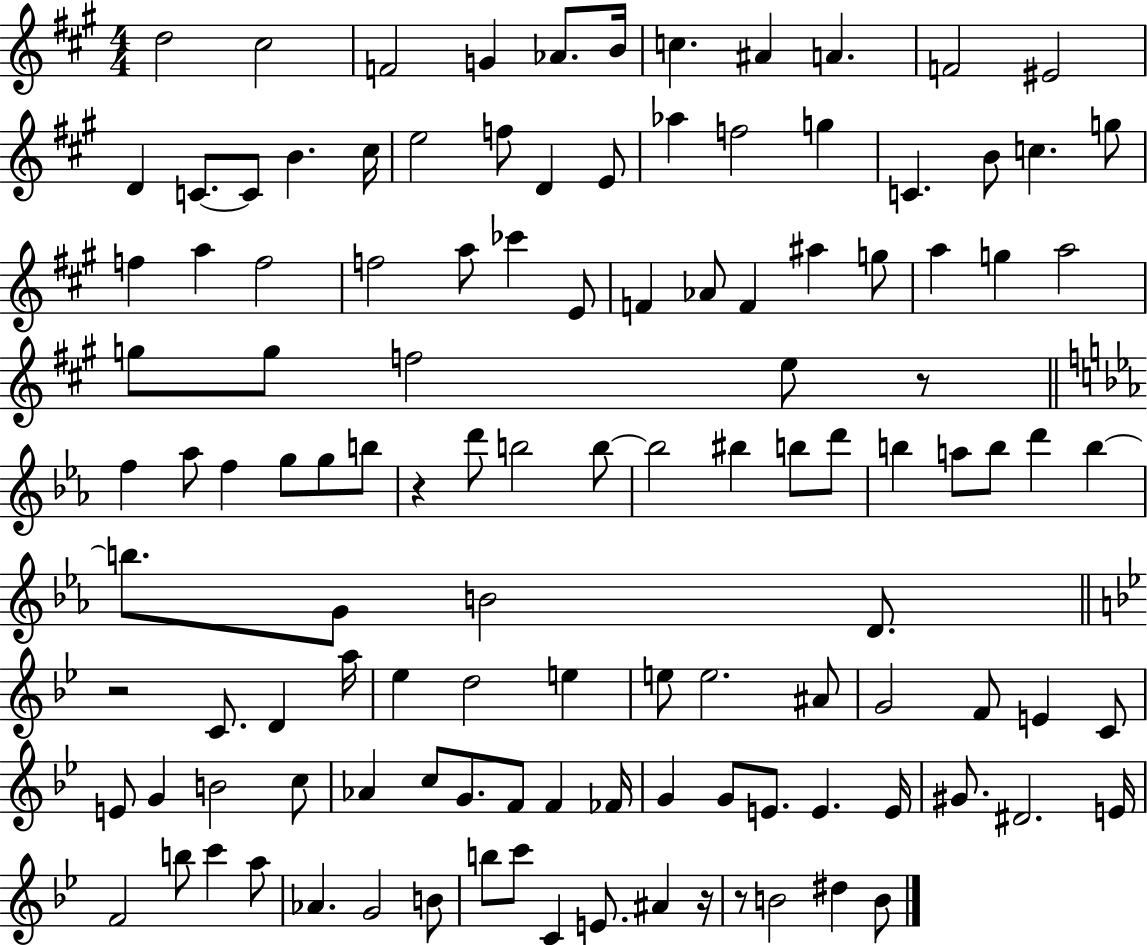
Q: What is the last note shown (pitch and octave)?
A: B4